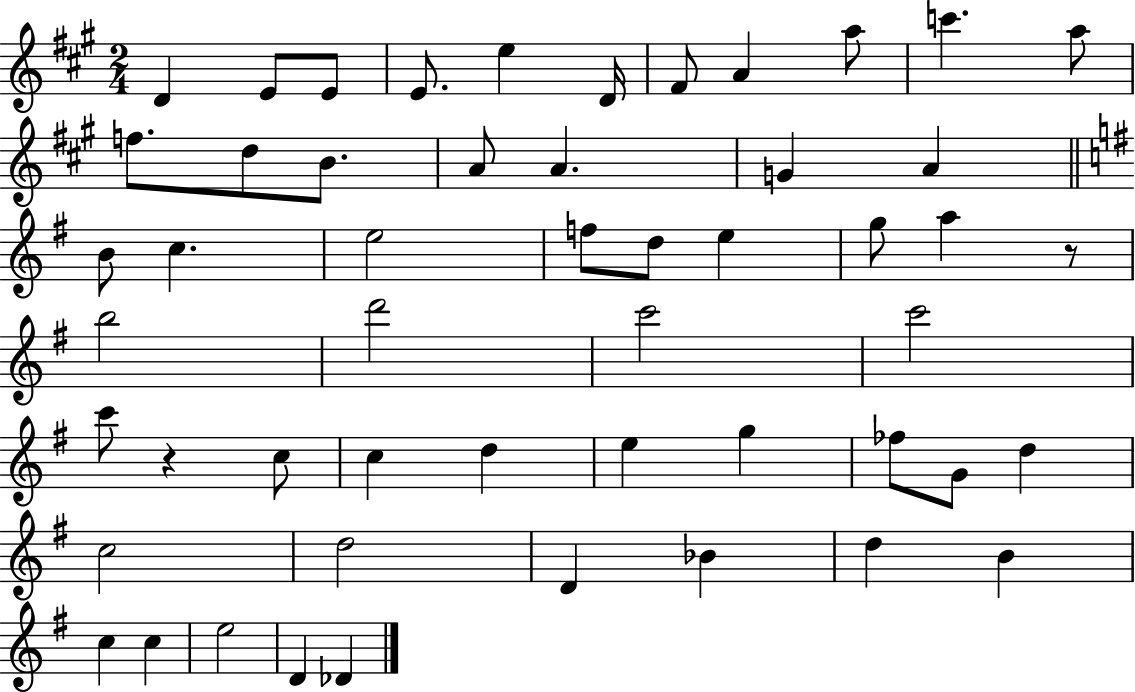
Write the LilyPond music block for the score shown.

{
  \clef treble
  \numericTimeSignature
  \time 2/4
  \key a \major
  d'4 e'8 e'8 | e'8. e''4 d'16 | fis'8 a'4 a''8 | c'''4. a''8 | \break f''8. d''8 b'8. | a'8 a'4. | g'4 a'4 | \bar "||" \break \key g \major b'8 c''4. | e''2 | f''8 d''8 e''4 | g''8 a''4 r8 | \break b''2 | d'''2 | c'''2 | c'''2 | \break c'''8 r4 c''8 | c''4 d''4 | e''4 g''4 | fes''8 g'8 d''4 | \break c''2 | d''2 | d'4 bes'4 | d''4 b'4 | \break c''4 c''4 | e''2 | d'4 des'4 | \bar "|."
}